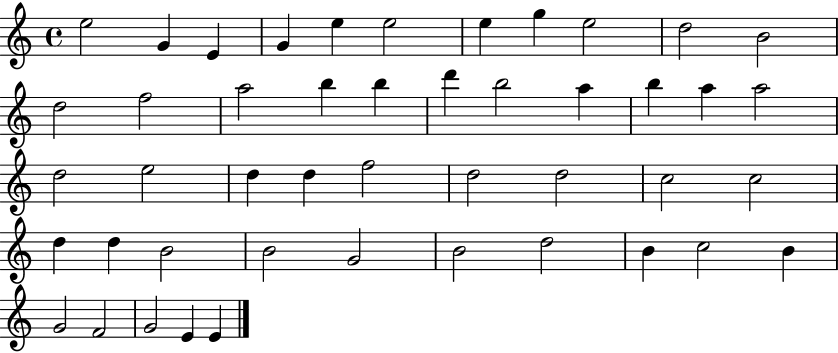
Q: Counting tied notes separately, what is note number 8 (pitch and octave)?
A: G5